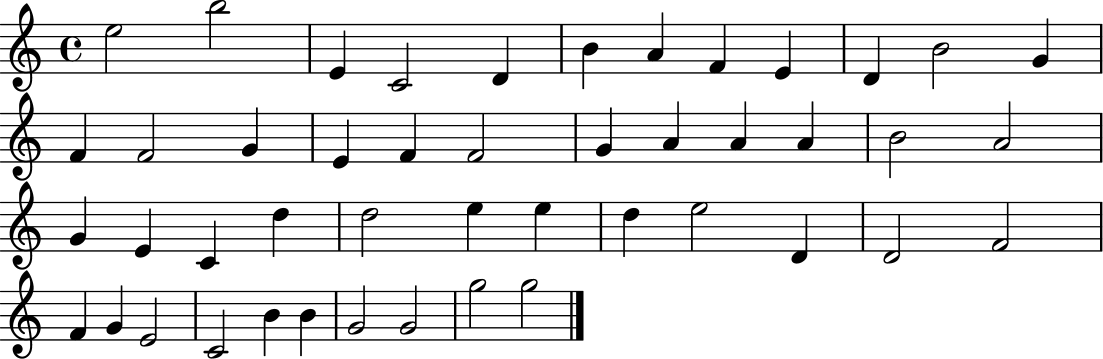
E5/h B5/h E4/q C4/h D4/q B4/q A4/q F4/q E4/q D4/q B4/h G4/q F4/q F4/h G4/q E4/q F4/q F4/h G4/q A4/q A4/q A4/q B4/h A4/h G4/q E4/q C4/q D5/q D5/h E5/q E5/q D5/q E5/h D4/q D4/h F4/h F4/q G4/q E4/h C4/h B4/q B4/q G4/h G4/h G5/h G5/h